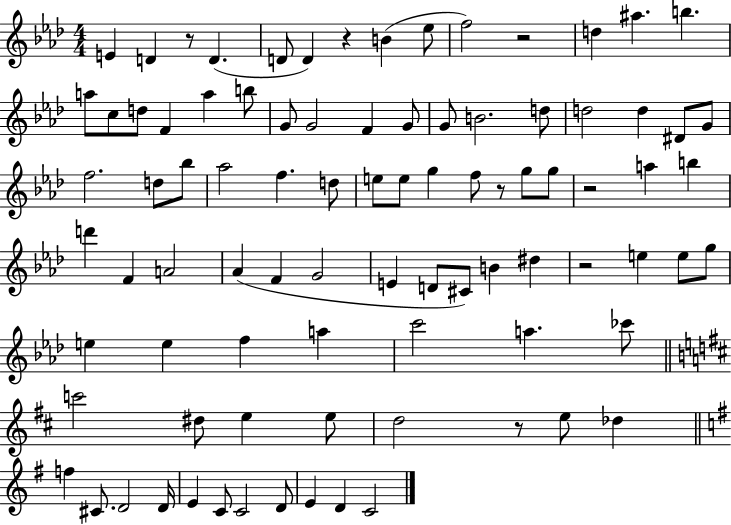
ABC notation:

X:1
T:
M:4/4
L:1/8
K:Ab
=E2 =D2 z (=D3 | =D =D2) z2 (=B2 e | f4) z4 | =d2 ^a3 =b3 |
=a c =d F2 =a2 =b | G G4 F2 G | G =B6 =d | =d4 =d2 ^D G |
f6 =d b | a4 f3 =d | =e =e g2 f z g g | z4 =a2 =b2 |
=d'2 F2 =A4 | (A2 F2 G4 | =E2 =D ^C) =B2 ^d2 | z4 =e2 =e g |
=e2 =e2 f2 =a2 | c'4 =a3 _c' ||
K:D
=c'4 ^d e2 e | d4 z e _d2 ||
K:G
=f2 ^C3/2 D4 D/2 | E2 C C4 D | E2 D2 C4 |]